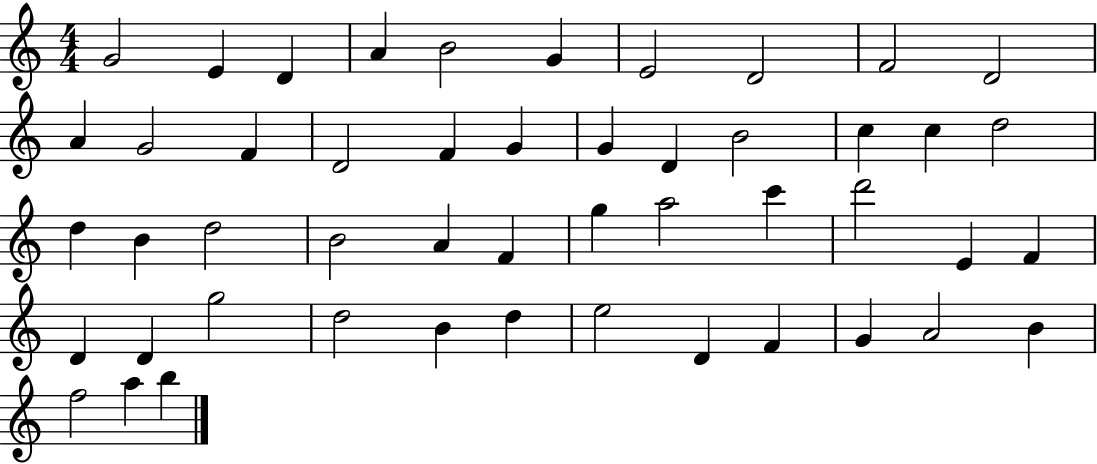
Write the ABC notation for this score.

X:1
T:
M:4/4
L:1/8
K:C
G4 E2 D2 | A2 B4 G2 | E4 D4 | F4 D4 |
A2 G4 F2 | D4 F2 G2 | G2 D2 B4 | c2 c2 d4 |
d2 B2 d4 | B4 A2 F2 | g2 a4 c'2 | d'4 E2 F2 |
D2 D2 g4 | d4 B2 d2 | e4 D2 F2 | G2 A4 B2 |
f4 a2 b2 |]